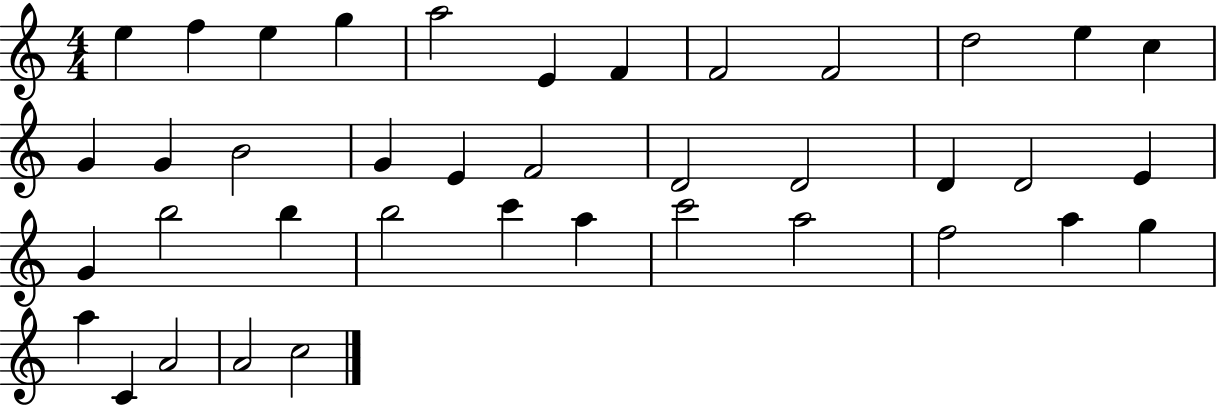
E5/q F5/q E5/q G5/q A5/h E4/q F4/q F4/h F4/h D5/h E5/q C5/q G4/q G4/q B4/h G4/q E4/q F4/h D4/h D4/h D4/q D4/h E4/q G4/q B5/h B5/q B5/h C6/q A5/q C6/h A5/h F5/h A5/q G5/q A5/q C4/q A4/h A4/h C5/h